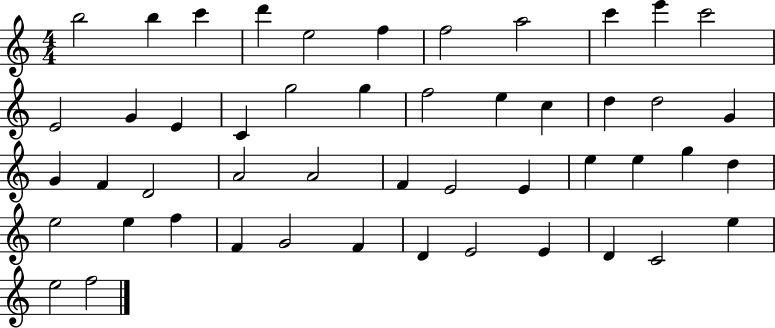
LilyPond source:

{
  \clef treble
  \numericTimeSignature
  \time 4/4
  \key c \major
  b''2 b''4 c'''4 | d'''4 e''2 f''4 | f''2 a''2 | c'''4 e'''4 c'''2 | \break e'2 g'4 e'4 | c'4 g''2 g''4 | f''2 e''4 c''4 | d''4 d''2 g'4 | \break g'4 f'4 d'2 | a'2 a'2 | f'4 e'2 e'4 | e''4 e''4 g''4 d''4 | \break e''2 e''4 f''4 | f'4 g'2 f'4 | d'4 e'2 e'4 | d'4 c'2 e''4 | \break e''2 f''2 | \bar "|."
}